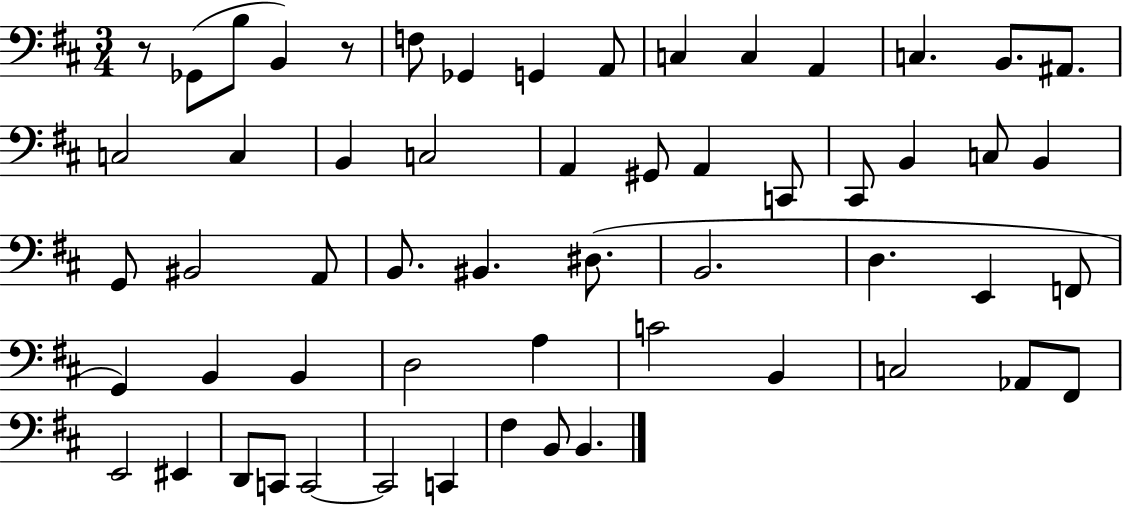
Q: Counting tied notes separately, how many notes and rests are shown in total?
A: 57